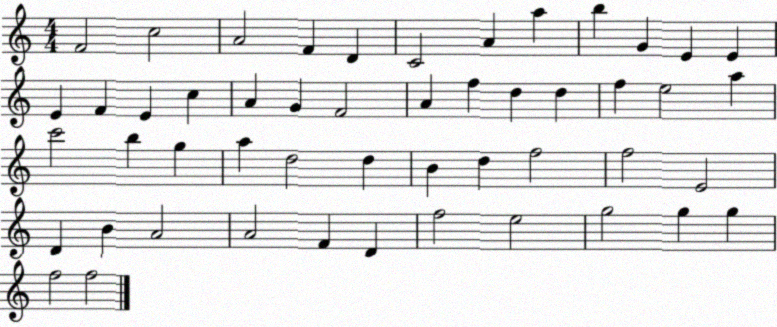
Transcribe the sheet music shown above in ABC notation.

X:1
T:
M:4/4
L:1/8
K:C
F4 c4 | A4 F2 D2 | C4 A2 a2 | b2 G2 E2 E2 |
E2 F2 E2 c2 | A2 G2 F4 | A2 f2 d2 d2 | f2 e4 a2 |
c'4 b2 g2 | a2 d4 d2 | B2 d2 f4 | f4 E4 |
D2 B2 A4 | A4 F2 D2 | f4 e4 | g4 g2 g2 |
f4 f4 |]